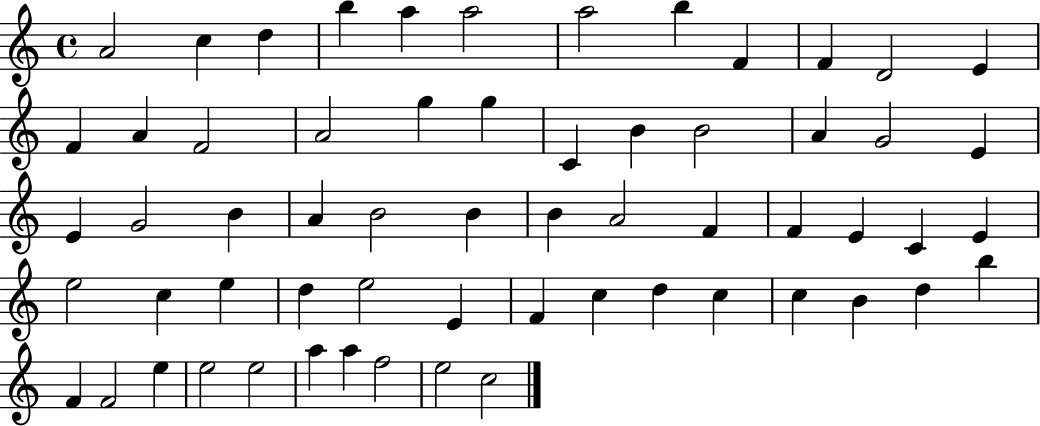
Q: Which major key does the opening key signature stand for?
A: C major